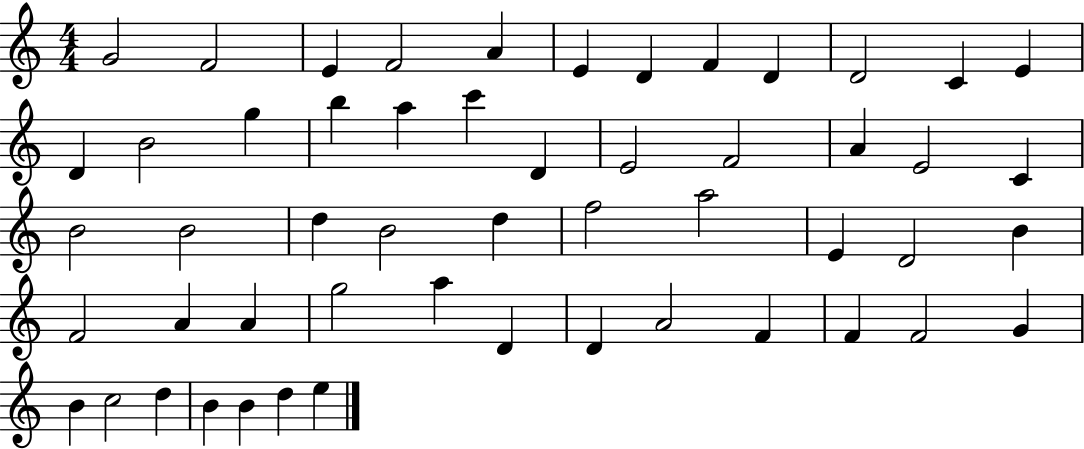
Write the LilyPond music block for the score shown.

{
  \clef treble
  \numericTimeSignature
  \time 4/4
  \key c \major
  g'2 f'2 | e'4 f'2 a'4 | e'4 d'4 f'4 d'4 | d'2 c'4 e'4 | \break d'4 b'2 g''4 | b''4 a''4 c'''4 d'4 | e'2 f'2 | a'4 e'2 c'4 | \break b'2 b'2 | d''4 b'2 d''4 | f''2 a''2 | e'4 d'2 b'4 | \break f'2 a'4 a'4 | g''2 a''4 d'4 | d'4 a'2 f'4 | f'4 f'2 g'4 | \break b'4 c''2 d''4 | b'4 b'4 d''4 e''4 | \bar "|."
}